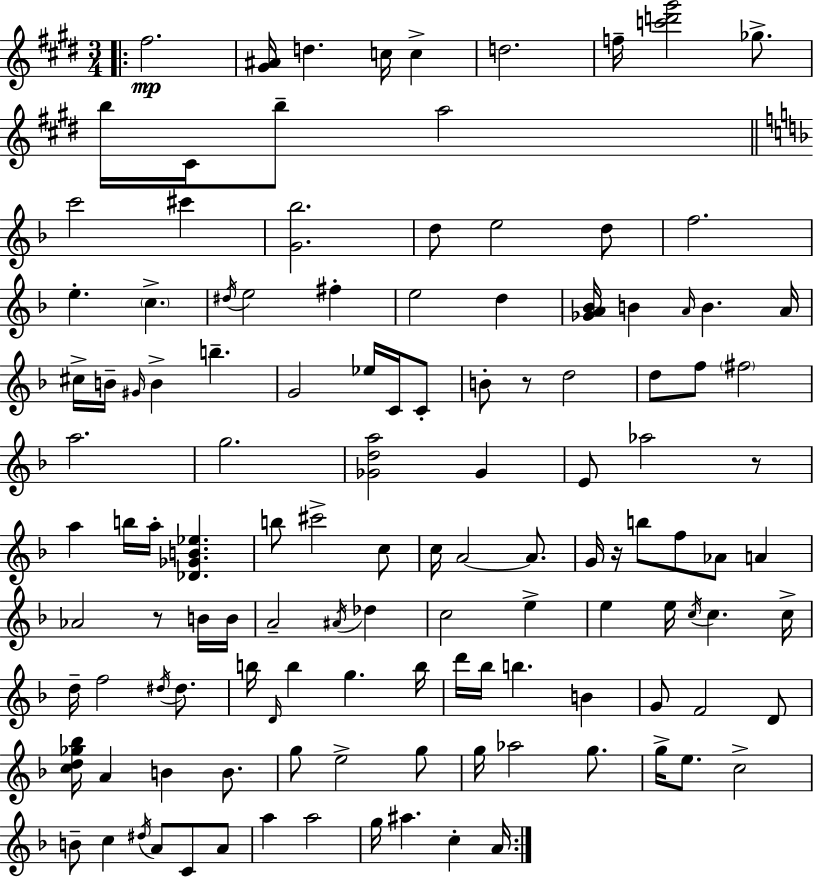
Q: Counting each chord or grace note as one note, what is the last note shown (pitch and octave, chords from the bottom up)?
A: A4